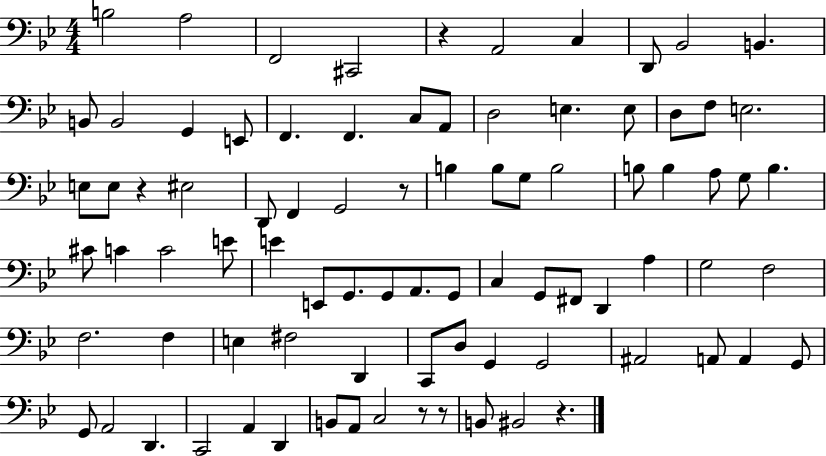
{
  \clef bass
  \numericTimeSignature
  \time 4/4
  \key bes \major
  b2 a2 | f,2 cis,2 | r4 a,2 c4 | d,8 bes,2 b,4. | \break b,8 b,2 g,4 e,8 | f,4. f,4. c8 a,8 | d2 e4. e8 | d8 f8 e2. | \break e8 e8 r4 eis2 | d,8 f,4 g,2 r8 | b4 b8 g8 b2 | b8 b4 a8 g8 b4. | \break cis'8 c'4 c'2 e'8 | e'4 e,8 g,8. g,8 a,8. g,8 | c4 g,8 fis,8 d,4 a4 | g2 f2 | \break f2. f4 | e4 fis2 d,4 | c,8 d8 g,4 g,2 | ais,2 a,8 a,4 g,8 | \break g,8 a,2 d,4. | c,2 a,4 d,4 | b,8 a,8 c2 r8 r8 | b,8 bis,2 r4. | \break \bar "|."
}